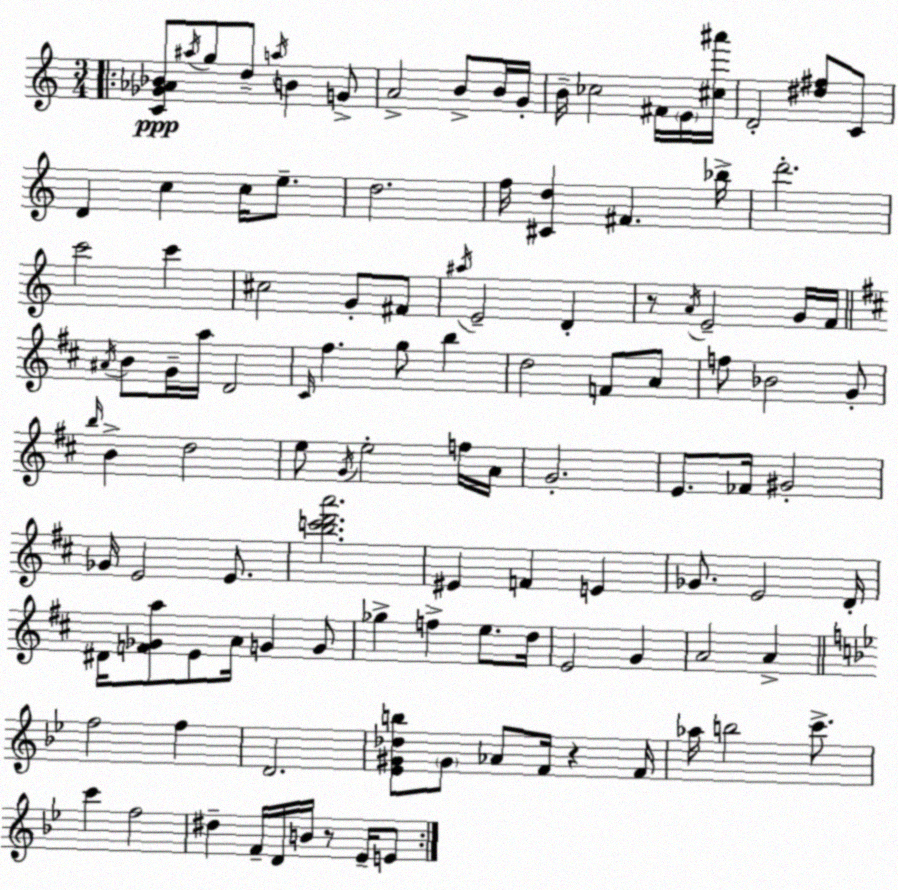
X:1
T:
M:3/4
L:1/8
K:C
|: !ppp![C_G_A_B] {/^a/2} =g !tenuto!d {/=a/2} =B2 !accent!=G | !accent!A4 !accent!B B/2 .G/2 | !tenuto!B/2 _c4 ^F/2 E/2 [^c^a']/2 | .D4 [^d^f] C |
D2 c2 c/2 !tenuto!e3/2 | d6 | f/2 [^Cd]2 ^F3 !accent!_b/2 | .d'6 |
c'4 c'2 | ^c4 .G ^F | {/^a/2} !tenuto!E4 .D2 | z {/A/2} !tenuto!E4 G/2 F/2 ||
K:Bm
{/^A/2} B !tenuto!G/2 =a/2 D4 | {C/2} f3 g b2 | d4 =F A | =f _B4 .G |
{b/2} !accent!B2 d4 | e {/G/2} .e4 =f/2 A/2 | .G6 | E3/2 _F/2 .^G4 |
_G/2 E4 E3/2 | [b=c'd'a']6 | ^E2 =F2 =E2 | _G3/2 E4 .D/2 |
^D/2 [=F_Ga] E A/2 =G2 =G | !accent!_g2 !accent!=f2 e3/2 d/2 | E4 G2 | A4 !accent!A2 ||
K:Bb
f4 f2 | D6 | [E^G_d=b] ^G _A F/2 z2 F/2 | _a/2 =b4 !accent!c'3/2 |
c'2 f4 | !tenuto!^d2 !tenuto!F/2 =D/2 =B/2 z !tenuto!E/2 =E :|